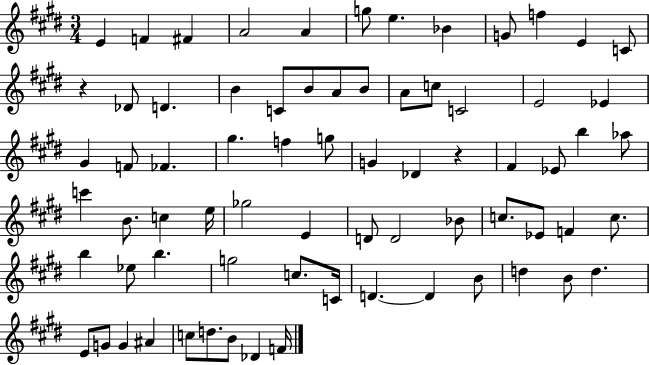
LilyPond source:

{
  \clef treble
  \numericTimeSignature
  \time 3/4
  \key e \major
  e'4 f'4 fis'4 | a'2 a'4 | g''8 e''4. bes'4 | g'8 f''4 e'4 c'8 | \break r4 des'8 d'4. | b'4 c'8 b'8 a'8 b'8 | a'8 c''8 c'2 | e'2 ees'4 | \break gis'4 f'8 fes'4. | gis''4. f''4 g''8 | g'4 des'4 r4 | fis'4 ees'8 b''4 aes''8 | \break c'''4 b'8. c''4 e''16 | ges''2 e'4 | d'8 d'2 bes'8 | c''8. ees'8 f'4 c''8. | \break b''4 ees''8 b''4. | g''2 c''8. c'16 | d'4.~ d'4 b'8 | d''4 b'8 d''4. | \break e'8 g'8 g'4 ais'4 | c''8 d''8. b'8 des'4 f'16 | \bar "|."
}